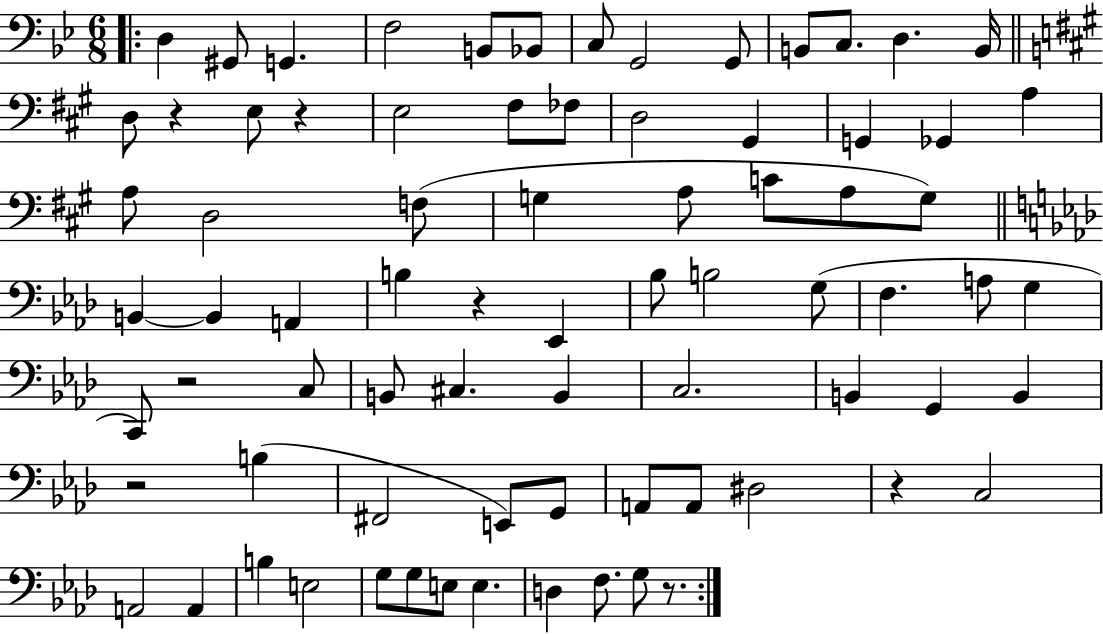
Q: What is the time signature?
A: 6/8